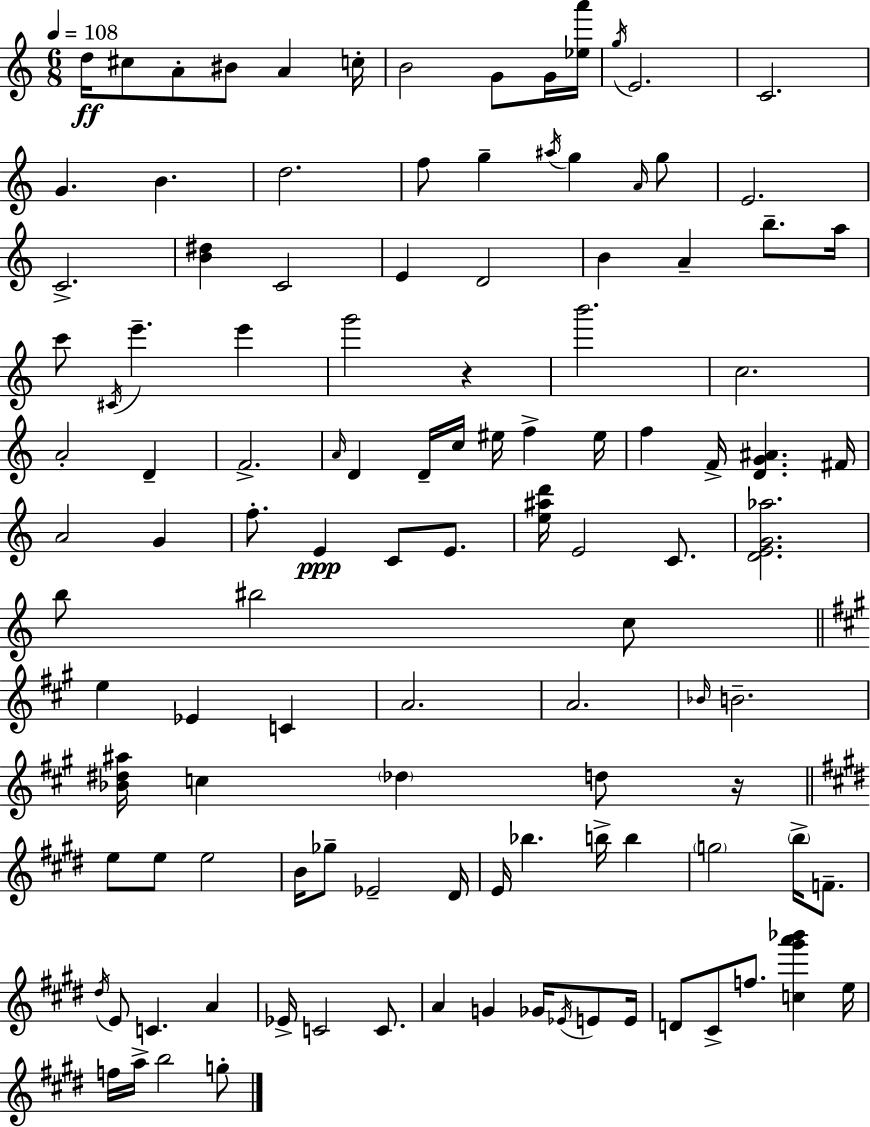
D5/s C#5/e A4/e B#4/e A4/q C5/s B4/h G4/e G4/s [Eb5,A6]/s {G5/s} E4/h. C4/h. G4/q. B4/q. D5/h. F5/e G5/q {A#5/s} G5/q {A4/s} G5/e E4/h. C4/h. [B4,D#5]/q C4/h E4/q D4/h B4/q A4/q B5/e. A5/s C6/e {C#4/s} E6/q. E6/q G6/h R/q B6/h. C5/h. A4/h D4/q F4/h. {A4/s} D4/q D4/s C5/s E#5/s F5/q E#5/s F5/q F4/s [D4,G4,A#4]/q. F#4/s A4/h G4/q F5/e. E4/q C4/e E4/e. [E5,A#5,D6]/s E4/h C4/e. [D4,E4,G4,Ab5]/h. B5/e B#5/h C5/e E5/q Eb4/q C4/q A4/h. A4/h. {Bb4/s} B4/h. [Bb4,D#5,A#5]/s C5/q Db5/q D5/e R/s E5/e E5/e E5/h B4/s Gb5/e Eb4/h D#4/s E4/s Bb5/q. B5/s B5/q G5/h B5/s F4/e. {D#5/s} E4/e C4/q. A4/q Eb4/s C4/h C4/e. A4/q G4/q Gb4/s {Eb4/s} E4/e E4/s D4/e C#4/e F5/e. [C5,G#6,A6,Bb6]/q E5/s F5/s A5/s B5/h G5/e